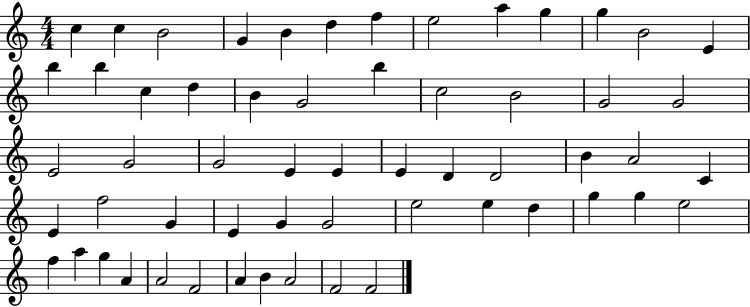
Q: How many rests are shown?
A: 0